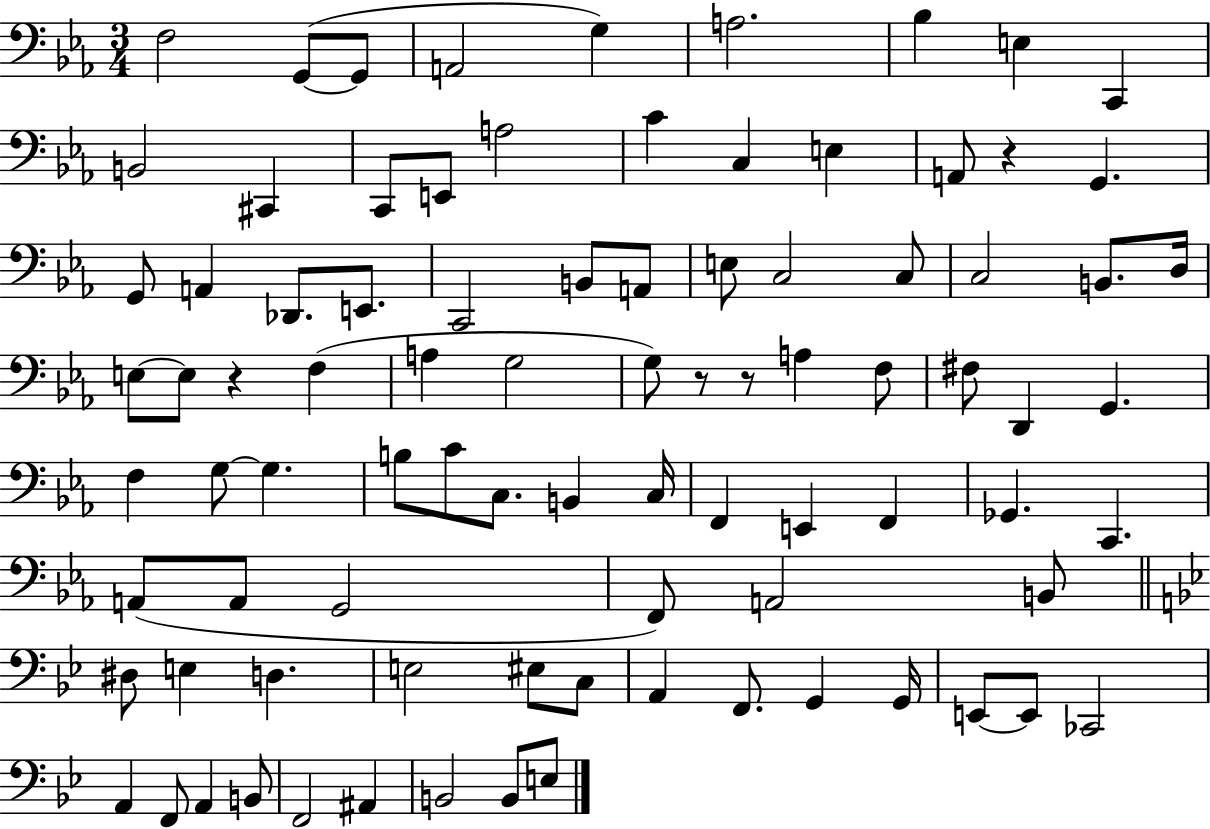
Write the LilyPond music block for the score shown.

{
  \clef bass
  \numericTimeSignature
  \time 3/4
  \key ees \major
  f2 g,8~( g,8 | a,2 g4) | a2. | bes4 e4 c,4 | \break b,2 cis,4 | c,8 e,8 a2 | c'4 c4 e4 | a,8 r4 g,4. | \break g,8 a,4 des,8. e,8. | c,2 b,8 a,8 | e8 c2 c8 | c2 b,8. d16 | \break e8~ e8 r4 f4( | a4 g2 | g8) r8 r8 a4 f8 | fis8 d,4 g,4. | \break f4 g8~ g4. | b8 c'8 c8. b,4 c16 | f,4 e,4 f,4 | ges,4. c,4. | \break a,8( a,8 g,2 | f,8) a,2 b,8 | \bar "||" \break \key g \minor dis8 e4 d4. | e2 eis8 c8 | a,4 f,8. g,4 g,16 | e,8~ e,8 ces,2 | \break a,4 f,8 a,4 b,8 | f,2 ais,4 | b,2 b,8 e8 | \bar "|."
}